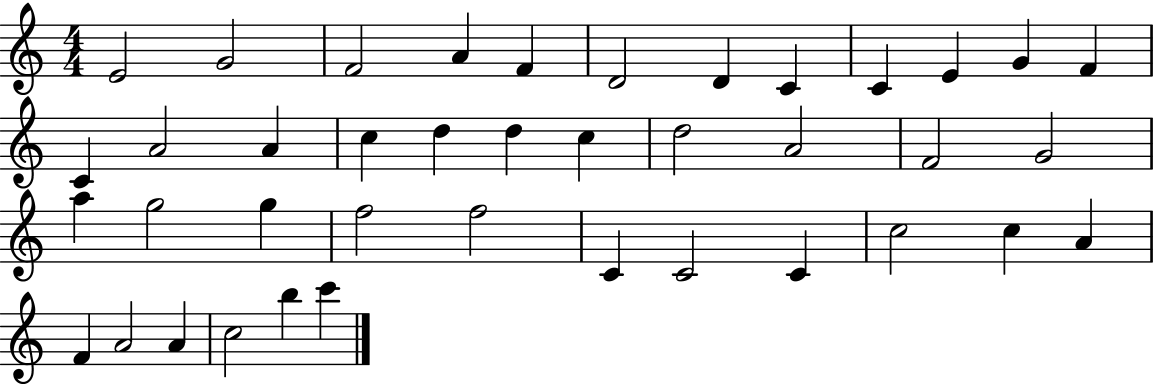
E4/h G4/h F4/h A4/q F4/q D4/h D4/q C4/q C4/q E4/q G4/q F4/q C4/q A4/h A4/q C5/q D5/q D5/q C5/q D5/h A4/h F4/h G4/h A5/q G5/h G5/q F5/h F5/h C4/q C4/h C4/q C5/h C5/q A4/q F4/q A4/h A4/q C5/h B5/q C6/q